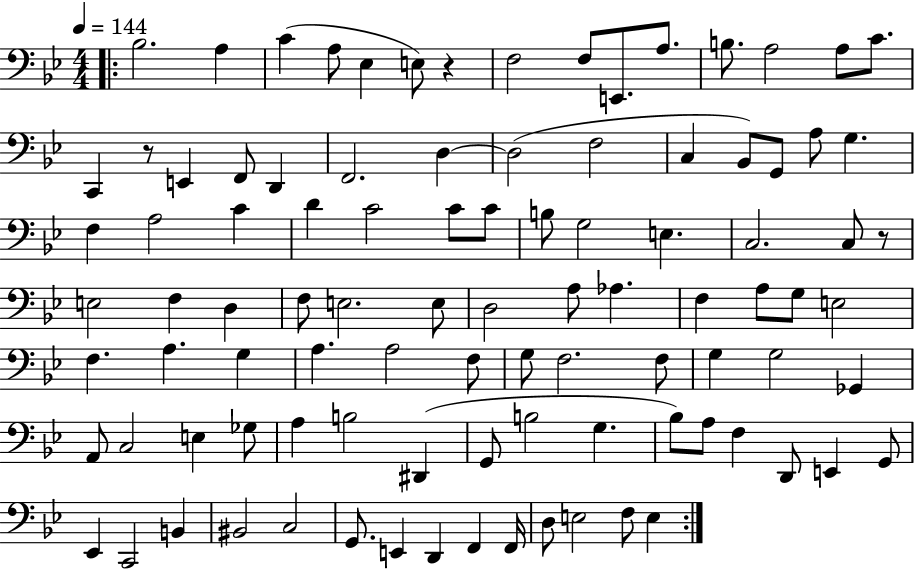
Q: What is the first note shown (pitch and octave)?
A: Bb3